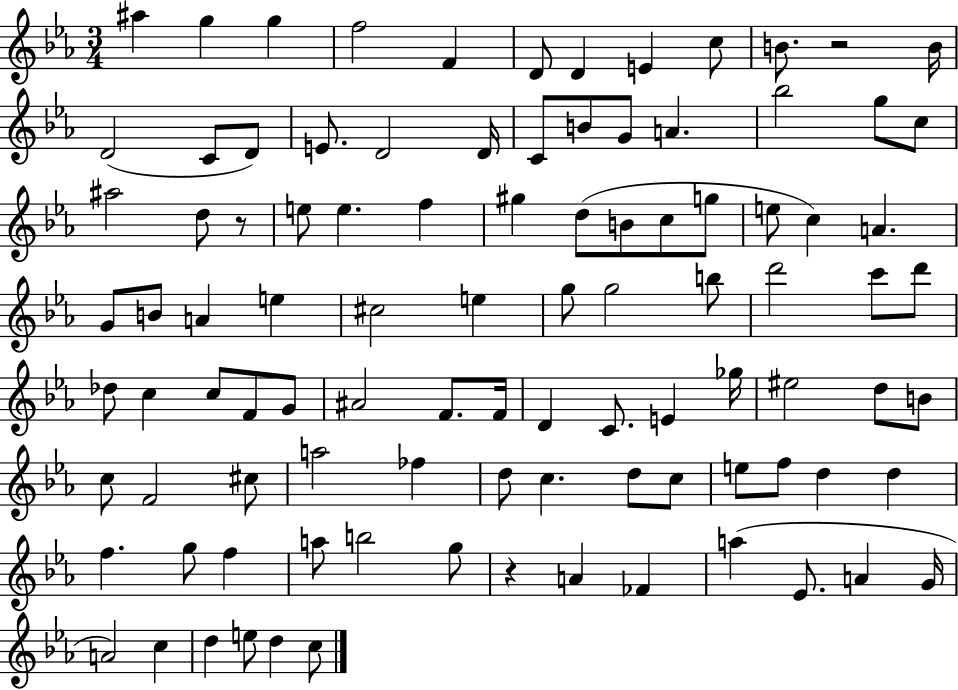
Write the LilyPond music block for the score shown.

{
  \clef treble
  \numericTimeSignature
  \time 3/4
  \key ees \major
  ais''4 g''4 g''4 | f''2 f'4 | d'8 d'4 e'4 c''8 | b'8. r2 b'16 | \break d'2( c'8 d'8) | e'8. d'2 d'16 | c'8 b'8 g'8 a'4. | bes''2 g''8 c''8 | \break ais''2 d''8 r8 | e''8 e''4. f''4 | gis''4 d''8( b'8 c''8 g''8 | e''8 c''4) a'4. | \break g'8 b'8 a'4 e''4 | cis''2 e''4 | g''8 g''2 b''8 | d'''2 c'''8 d'''8 | \break des''8 c''4 c''8 f'8 g'8 | ais'2 f'8. f'16 | d'4 c'8. e'4 ges''16 | eis''2 d''8 b'8 | \break c''8 f'2 cis''8 | a''2 fes''4 | d''8 c''4. d''8 c''8 | e''8 f''8 d''4 d''4 | \break f''4. g''8 f''4 | a''8 b''2 g''8 | r4 a'4 fes'4 | a''4( ees'8. a'4 g'16 | \break a'2) c''4 | d''4 e''8 d''4 c''8 | \bar "|."
}